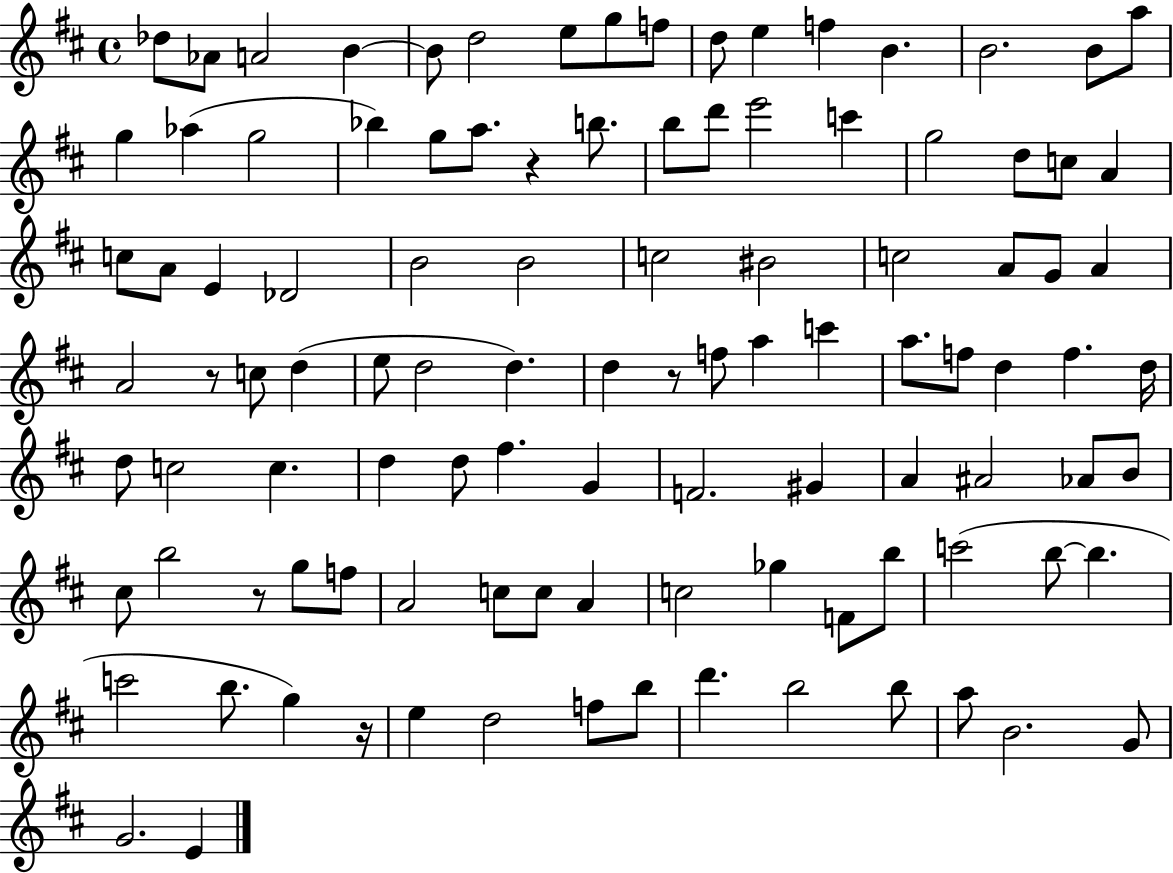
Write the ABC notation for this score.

X:1
T:
M:C
L:1/8
K:D
_d _A =A4 B2- | B d4 e g =f | d e2 =f2 B3 | B6 B a |
g2 (_a2 g4 | _b2) g a3/2 z2 =b3/2 | b d' e'4 =c'2 | g4 d =c A2 |
=c A E2 _D4 | B4 B4 | =c4 ^B4 | =c4 A G A2 |
A4 z =c (d2 | e d4 d3) | d2 z =f a2 =c'2 | a3/2 =f d2 =f3 d/2 |
d =c4 =c3 | d2 d f3 G2 | =F6 ^G2 | A2 ^A4 _A B |
c b4 z g =f | A4 =c =c A2 | =c4 _g2 =F b | (=c'4 b- b3 |
=c'4 b3/2 g2) z/2 | e2 d4 =f b | d'3 b4 b | a B6 G |
G6 E2 |]